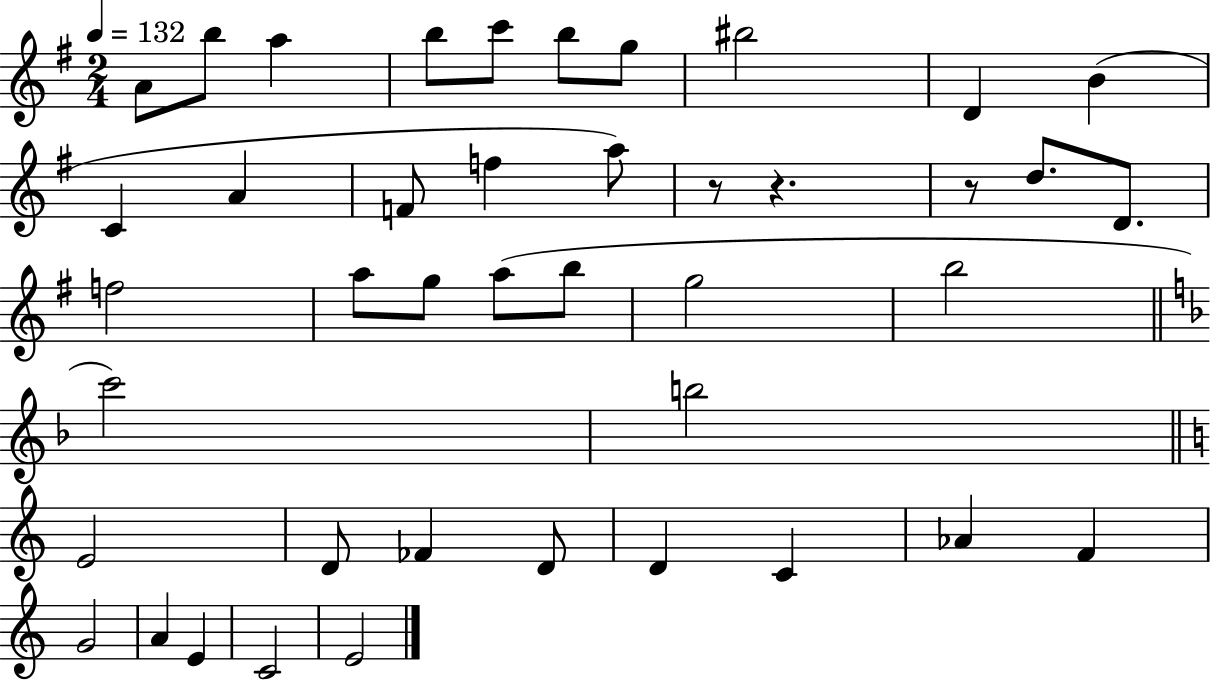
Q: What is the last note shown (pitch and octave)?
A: E4